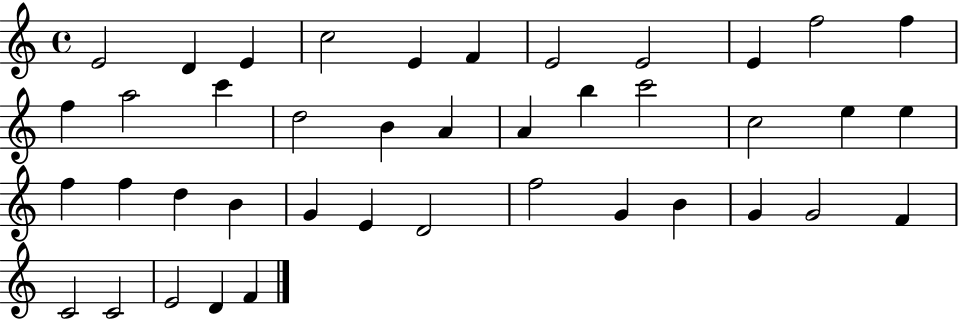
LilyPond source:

{
  \clef treble
  \time 4/4
  \defaultTimeSignature
  \key c \major
  e'2 d'4 e'4 | c''2 e'4 f'4 | e'2 e'2 | e'4 f''2 f''4 | \break f''4 a''2 c'''4 | d''2 b'4 a'4 | a'4 b''4 c'''2 | c''2 e''4 e''4 | \break f''4 f''4 d''4 b'4 | g'4 e'4 d'2 | f''2 g'4 b'4 | g'4 g'2 f'4 | \break c'2 c'2 | e'2 d'4 f'4 | \bar "|."
}